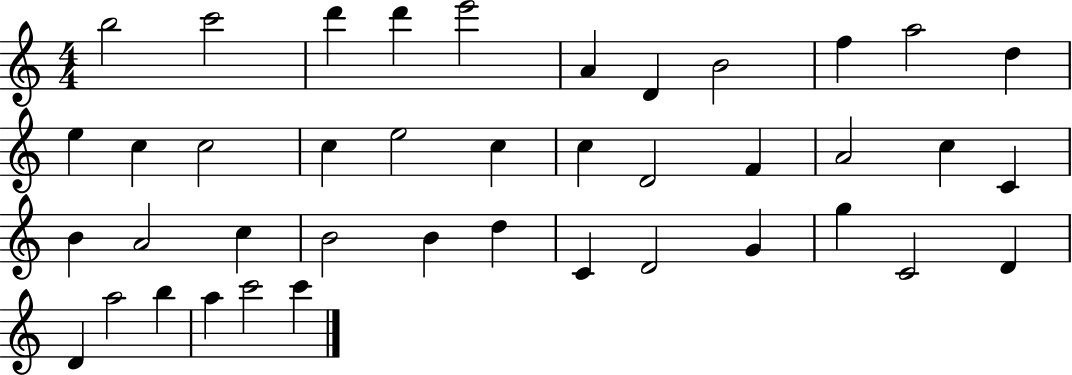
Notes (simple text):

B5/h C6/h D6/q D6/q E6/h A4/q D4/q B4/h F5/q A5/h D5/q E5/q C5/q C5/h C5/q E5/h C5/q C5/q D4/h F4/q A4/h C5/q C4/q B4/q A4/h C5/q B4/h B4/q D5/q C4/q D4/h G4/q G5/q C4/h D4/q D4/q A5/h B5/q A5/q C6/h C6/q